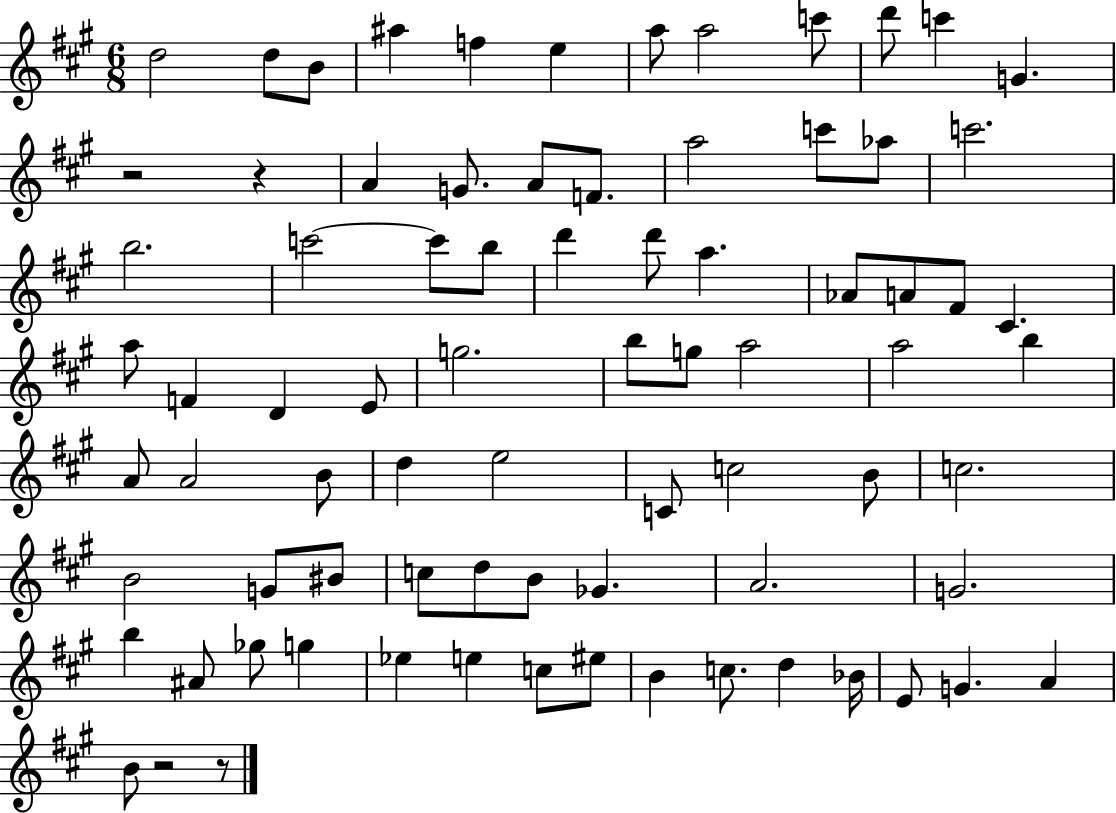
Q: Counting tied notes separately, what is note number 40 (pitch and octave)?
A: A5